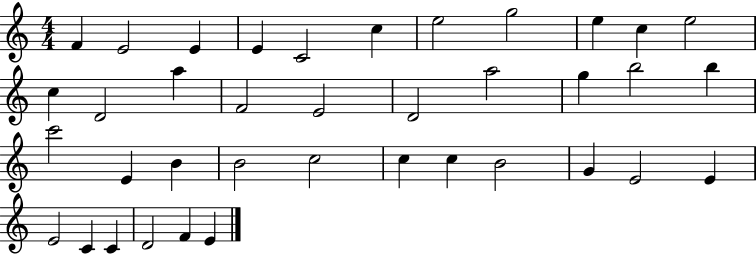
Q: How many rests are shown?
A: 0